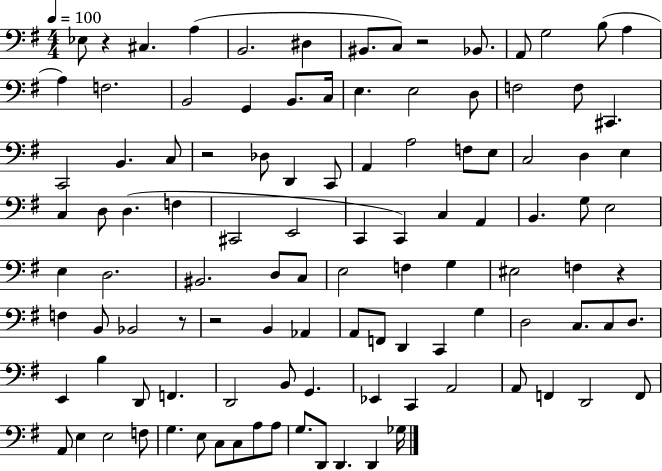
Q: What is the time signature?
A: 4/4